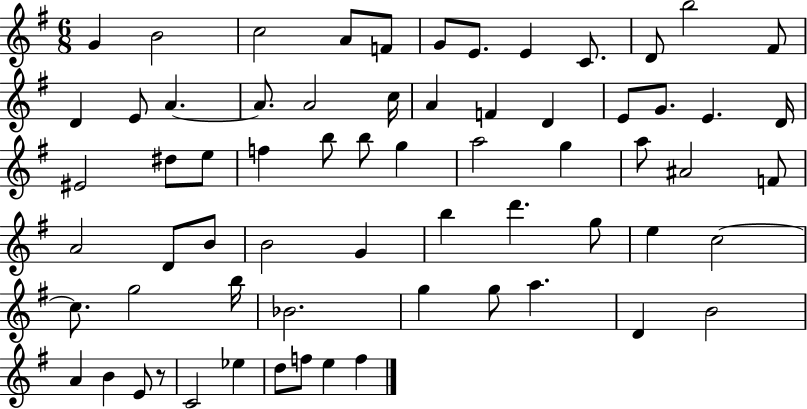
{
  \clef treble
  \numericTimeSignature
  \time 6/8
  \key g \major
  g'4 b'2 | c''2 a'8 f'8 | g'8 e'8. e'4 c'8. | d'8 b''2 fis'8 | \break d'4 e'8 a'4.~ | a'8. a'2 c''16 | a'4 f'4 d'4 | e'8 g'8. e'4. d'16 | \break eis'2 dis''8 e''8 | f''4 b''8 b''8 g''4 | a''2 g''4 | a''8 ais'2 f'8 | \break a'2 d'8 b'8 | b'2 g'4 | b''4 d'''4. g''8 | e''4 c''2~ | \break c''8. g''2 b''16 | bes'2. | g''4 g''8 a''4. | d'4 b'2 | \break a'4 b'4 e'8 r8 | c'2 ees''4 | d''8 f''8 e''4 f''4 | \bar "|."
}